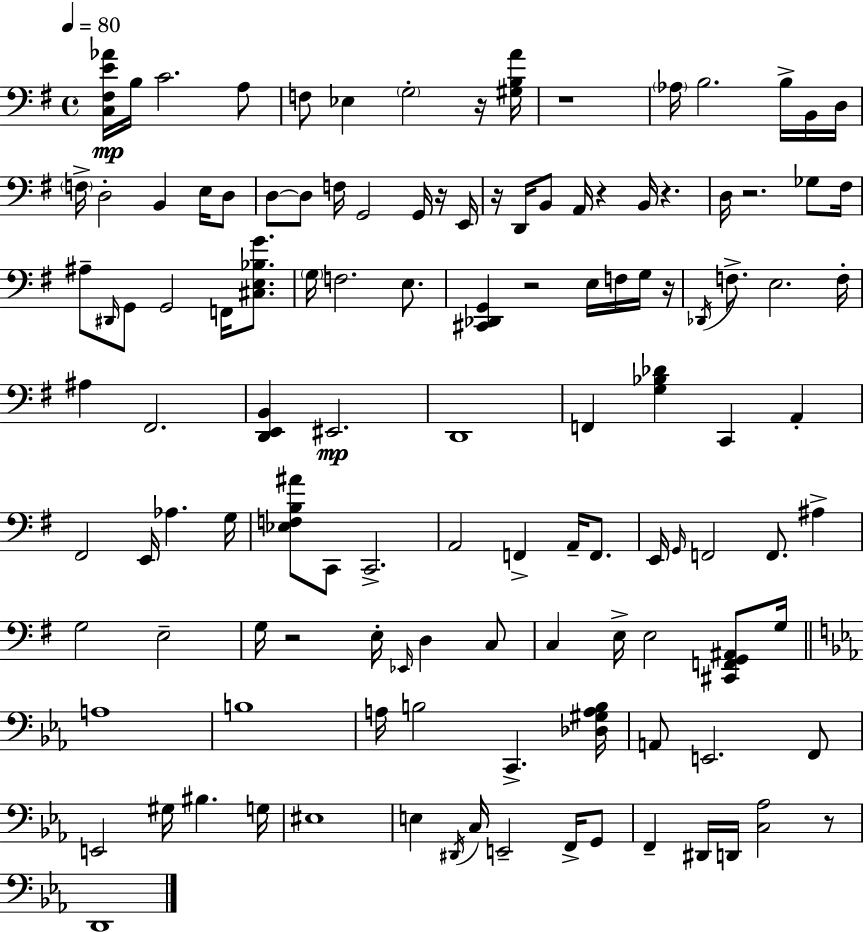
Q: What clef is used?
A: bass